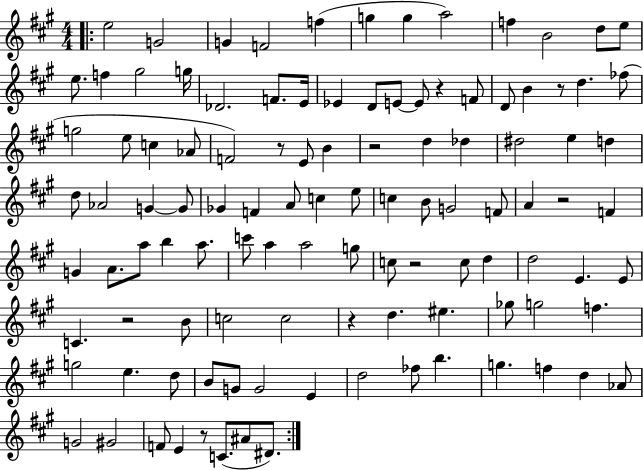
{
  \clef treble
  \numericTimeSignature
  \time 4/4
  \key a \major
  \repeat volta 2 { \bar ".|:" e''2 g'2 | g'4 f'2 f''4( | g''4 g''4 a''2) | f''4 b'2 d''8 e''8 | \break e''8. f''4 gis''2 g''16 | des'2. f'8. e'16 | ees'4 d'8 e'8~ e'8 r4 f'8 | d'8 b'4 r8 d''4. fes''8( | \break g''2 e''8 c''4 aes'8 | f'2) r8 e'8 b'4 | r2 d''4 des''4 | dis''2 e''4 d''4 | \break d''8 aes'2 g'4~ g'8 | ges'4 f'4 a'8 c''4 e''8 | c''4 b'8 g'2 f'8 | a'4 r2 f'4 | \break g'4 a'8. a''8 b''4 a''8. | c'''8 a''4 a''2 g''8 | c''8 r2 c''8 d''4 | d''2 e'4. e'8 | \break c'4. r2 b'8 | c''2 c''2 | r4 d''4. eis''4. | ges''8 g''2 f''4. | \break g''2 e''4. d''8 | b'8 g'8 g'2 e'4 | d''2 fes''8 b''4. | g''4. f''4 d''4 aes'8 | \break g'2 gis'2 | f'8 e'4 r8 c'8.( ais'8 dis'8.) | }
}